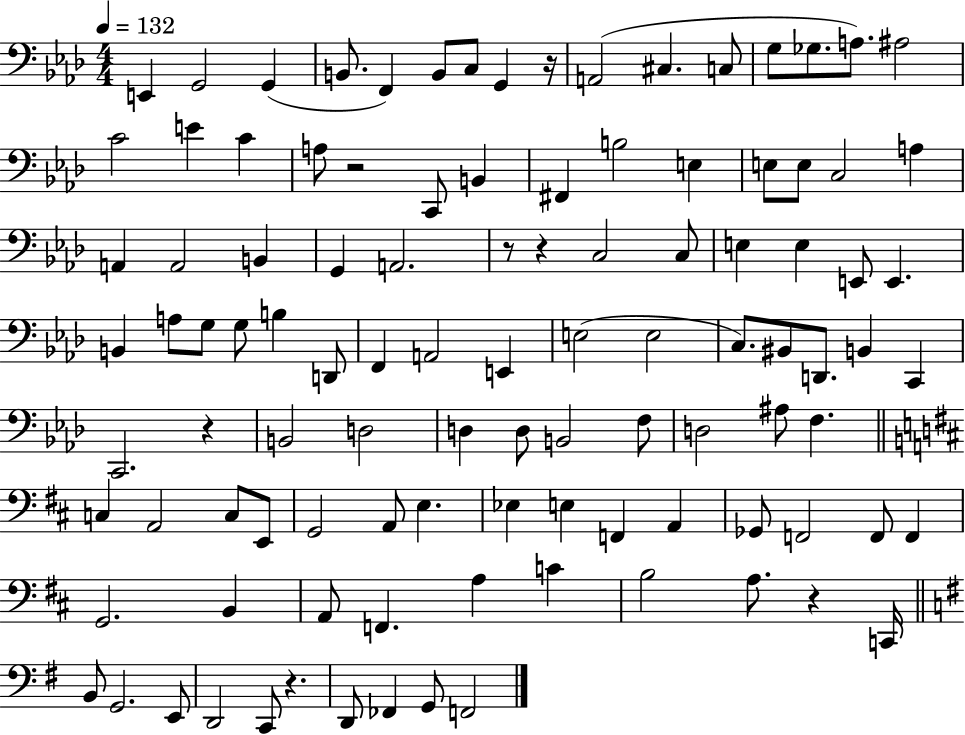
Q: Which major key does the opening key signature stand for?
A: Ab major